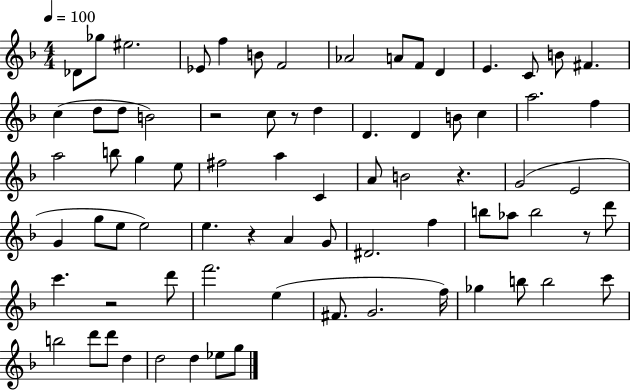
Db4/e Gb5/e E#5/h. Eb4/e F5/q B4/e F4/h Ab4/h A4/e F4/e D4/q E4/q. C4/e B4/e F#4/q. C5/q D5/e D5/e B4/h R/h C5/e R/e D5/q D4/q. D4/q B4/e C5/q A5/h. F5/q A5/h B5/e G5/q E5/e F#5/h A5/q C4/q A4/e B4/h R/q. G4/h E4/h G4/q G5/e E5/e E5/h E5/q. R/q A4/q G4/e D#4/h. F5/q B5/e Ab5/e B5/h R/e D6/e C6/q. R/h D6/e F6/h. E5/q F#4/e. G4/h. F5/s Gb5/q B5/e B5/h C6/e B5/h D6/e D6/e D5/q D5/h D5/q Eb5/e G5/e